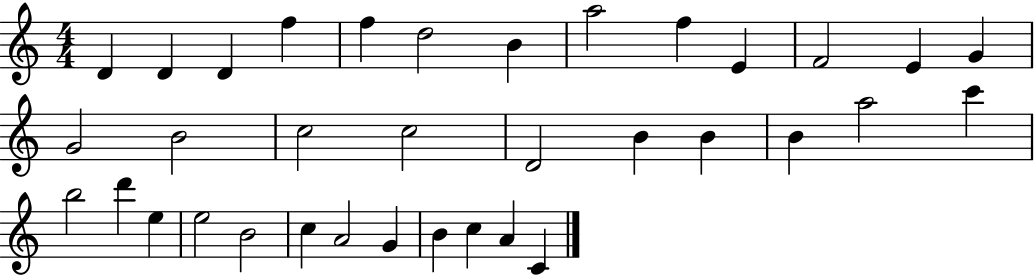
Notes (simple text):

D4/q D4/q D4/q F5/q F5/q D5/h B4/q A5/h F5/q E4/q F4/h E4/q G4/q G4/h B4/h C5/h C5/h D4/h B4/q B4/q B4/q A5/h C6/q B5/h D6/q E5/q E5/h B4/h C5/q A4/h G4/q B4/q C5/q A4/q C4/q